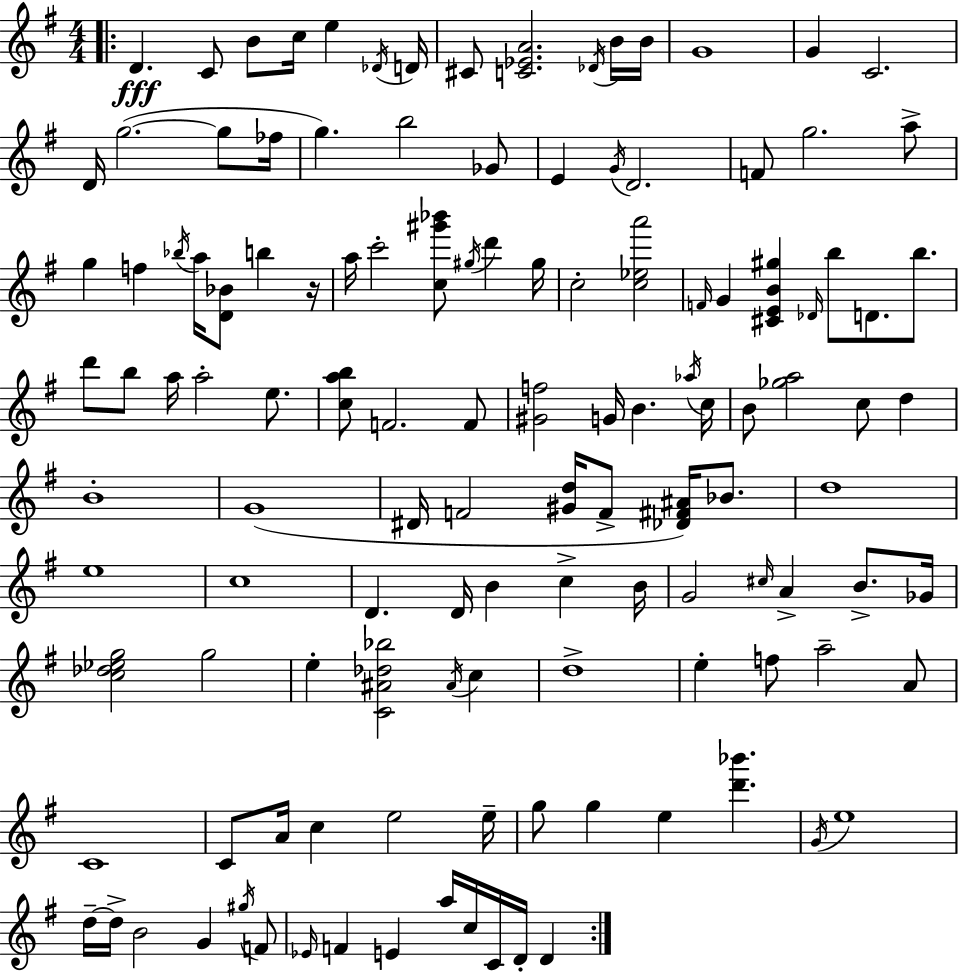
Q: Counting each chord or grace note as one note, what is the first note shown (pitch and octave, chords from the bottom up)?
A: D4